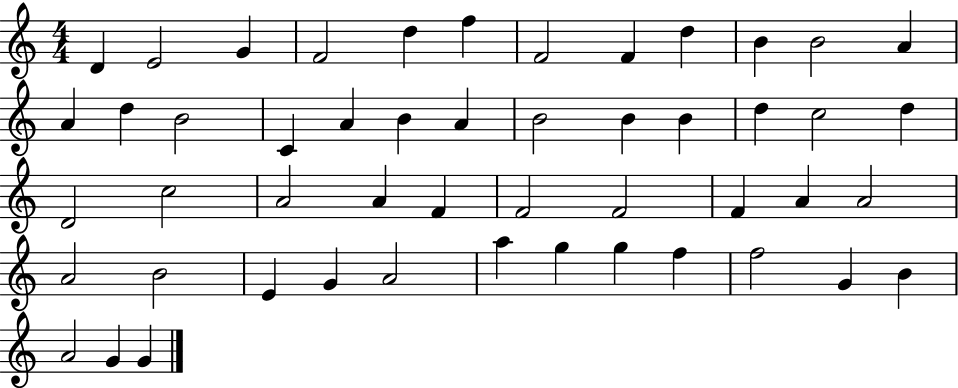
{
  \clef treble
  \numericTimeSignature
  \time 4/4
  \key c \major
  d'4 e'2 g'4 | f'2 d''4 f''4 | f'2 f'4 d''4 | b'4 b'2 a'4 | \break a'4 d''4 b'2 | c'4 a'4 b'4 a'4 | b'2 b'4 b'4 | d''4 c''2 d''4 | \break d'2 c''2 | a'2 a'4 f'4 | f'2 f'2 | f'4 a'4 a'2 | \break a'2 b'2 | e'4 g'4 a'2 | a''4 g''4 g''4 f''4 | f''2 g'4 b'4 | \break a'2 g'4 g'4 | \bar "|."
}